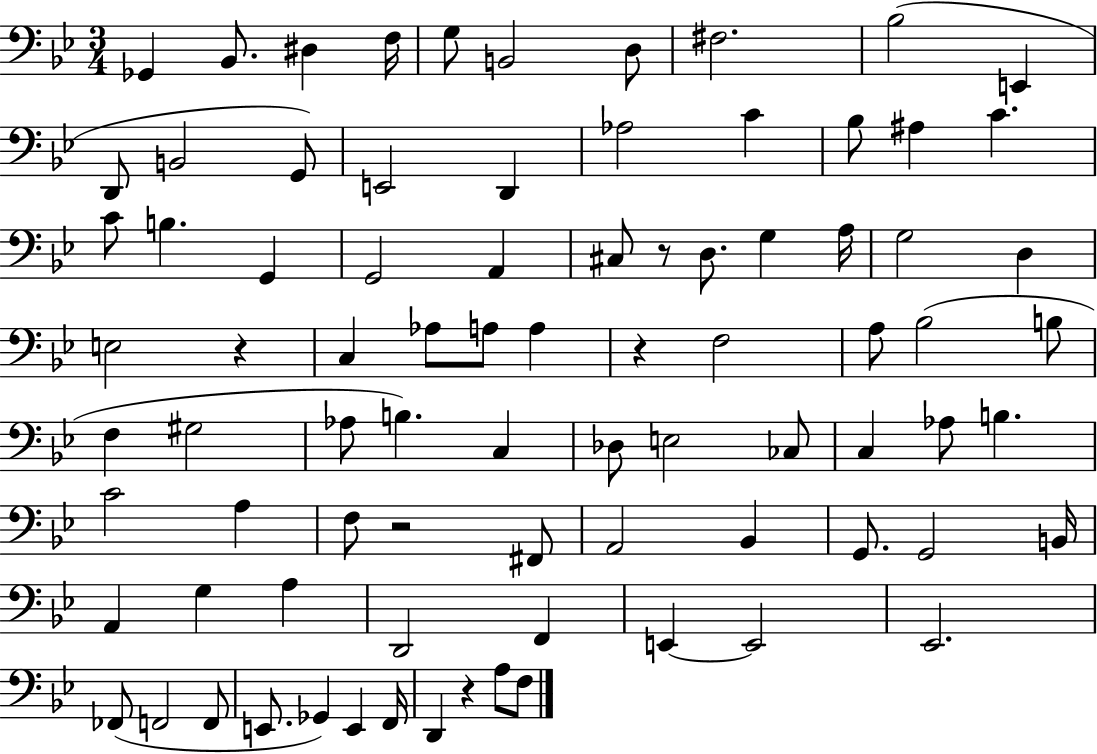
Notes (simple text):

Gb2/q Bb2/e. D#3/q F3/s G3/e B2/h D3/e F#3/h. Bb3/h E2/q D2/e B2/h G2/e E2/h D2/q Ab3/h C4/q Bb3/e A#3/q C4/q. C4/e B3/q. G2/q G2/h A2/q C#3/e R/e D3/e. G3/q A3/s G3/h D3/q E3/h R/q C3/q Ab3/e A3/e A3/q R/q F3/h A3/e Bb3/h B3/e F3/q G#3/h Ab3/e B3/q. C3/q Db3/e E3/h Cb3/e C3/q Ab3/e B3/q. C4/h A3/q F3/e R/h F#2/e A2/h Bb2/q G2/e. G2/h B2/s A2/q G3/q A3/q D2/h F2/q E2/q E2/h Eb2/h. Fb2/e F2/h F2/e E2/e. Gb2/q E2/q F2/s D2/q R/q A3/e F3/e